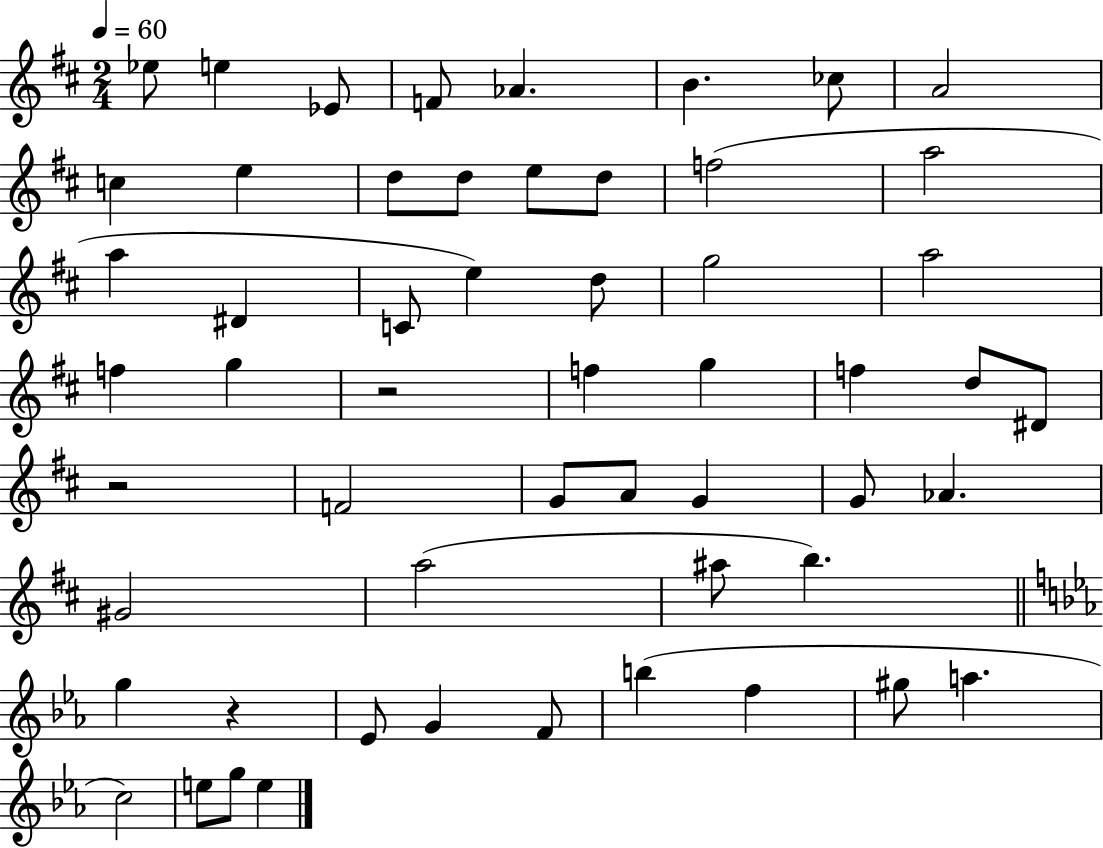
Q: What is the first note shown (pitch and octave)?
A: Eb5